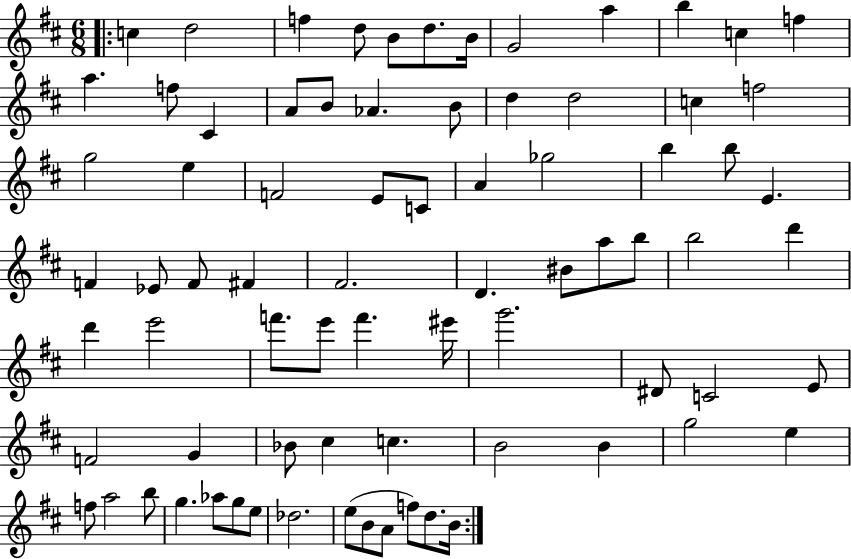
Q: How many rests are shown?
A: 0